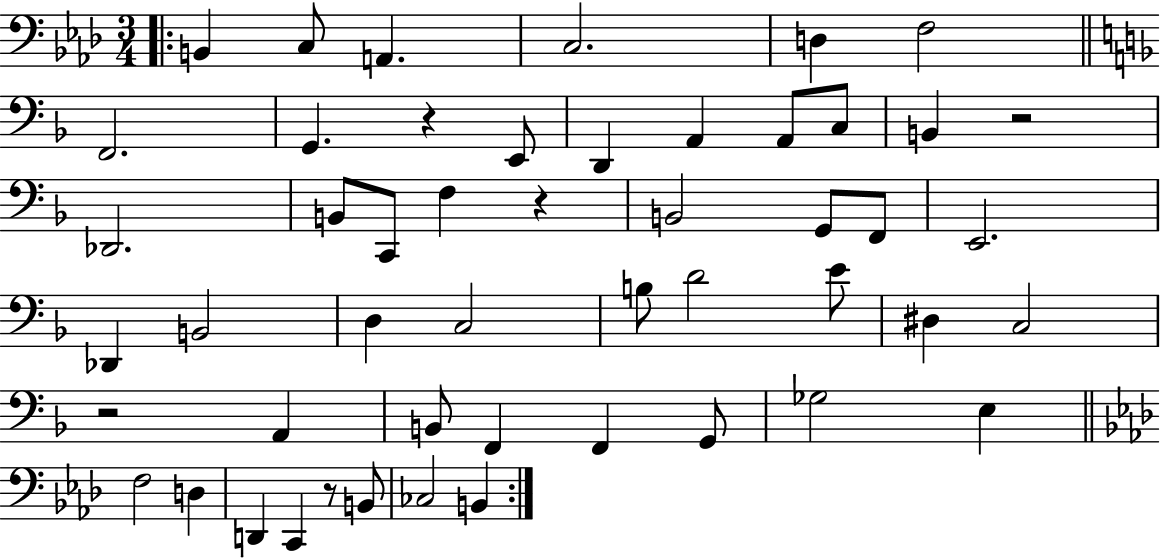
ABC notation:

X:1
T:
M:3/4
L:1/8
K:Ab clef=bass
|: =B,,2 C, =A,,3 | C,6 | =D,2 F,4 ||
K:F clef=bass
F,,6 | G,,3 z2 E,, | D,,2 A,,2 A,, C, | =B,,2 z4 |
_D,,6 | =B,, C,, F,2 z2 | =B,,4 G,, F,, | E,,6 |
_D,,2 =B,,4 | D,2 C,4 | =B, D4 E | ^D,2 C,4 |
z4 A,,2 | =B,, F,,2 F,,2 G,, | _G,4 E,2 ||
K:Ab clef=bass
F,4 =D,2 | =D,,2 C,,2 z =B,, | _C,4 =B,,2 :|